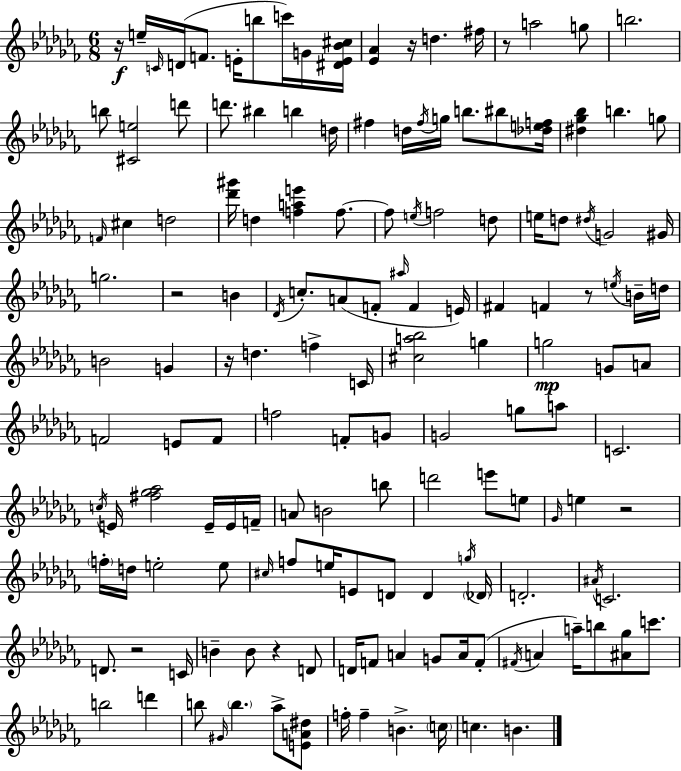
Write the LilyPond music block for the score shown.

{
  \clef treble
  \numericTimeSignature
  \time 6/8
  \key aes \minor
  r16\f e''16-- \grace { c'16 }( d'16 f'8. e'16-. b''8 c'''16) g'16 <dis' e' bes' cis''>16 | <ees' aes'>4 r16 d''4. fis''16 | r8 a''2 g''8 | b''2. | \break b''8 <cis' e''>2 d'''8 | d'''8. bis''4 b''4 d''16 | fis''4 d''16 \acciaccatura { fis''16 } g''16 b''8. bis''8 <des'' e'' f''>16 | <dis'' ges'' bes''>4 b''4. g''8 | \break \grace { f'16 } cis''4 d''2 | <des''' gis'''>16 d''4 <f'' a'' e'''>4 f''8.~ | f''8 \acciaccatura { e''16 } f''2 d''8 | e''16 d''8 \acciaccatura { dis''16 } g'2 gis'16 | \break g''2. | r2 b'4 | \acciaccatura { des'16 } c''8.-. a'8( f'8-. \grace { ais''16 } f'4 e'16) | fis'4 f'4 r8 \acciaccatura { e''16 } b'16-- d''16 | \break b'2 g'4 | r16 d''4. f''4-> c'16 | <cis'' a'' bes''>2 g''4 | g''2\mp g'8 a'8 | \break f'2 e'8 f'8 | f''2 f'8-. g'8 | g'2 g''8 a''8 | c'2. | \break \acciaccatura { c''16 } e'16 <fis'' ges'' aes''>2 e'16-- e'16 f'16-- | a'8 b'2 b''8 | d'''2 e'''8 e''8 | \grace { ges'16 } e''4 r2 | \break \parenthesize f''16-. d''16 e''2-. e''8 | \grace { cis''16 } f''8 e''16 e'8 d'8 d'4 \acciaccatura { g''16 } \parenthesize des'16 | d'2.-. | \acciaccatura { ais'16 } c'2. | \break d'8. r2 c'16 | b'4-- b'8 r4 d'8 | d'16 f'8 a'4 g'8 a'16 f'8-.( | \acciaccatura { fis'16 } a'4 a''16--) b''8 <ais' ges''>8 c'''8. | \break b''2 d'''4 | b''8 \grace { gis'16 } \parenthesize b''4. aes''8-> <e' a' dis''>8 | f''16-. f''4-- b'4.-> \parenthesize c''16 | c''4. b'4. | \break \bar "|."
}